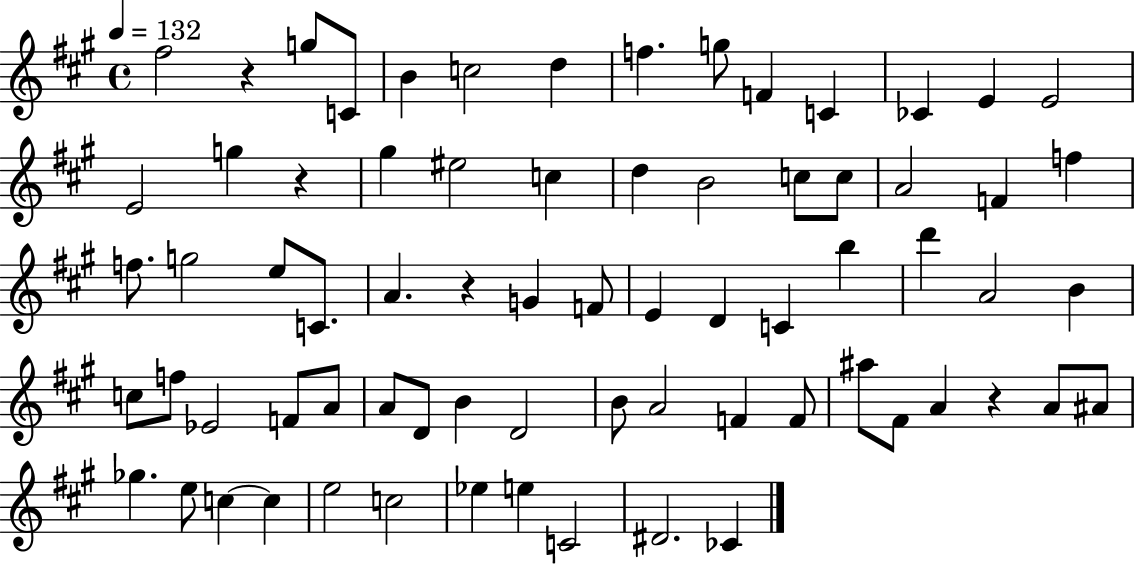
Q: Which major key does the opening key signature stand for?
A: A major